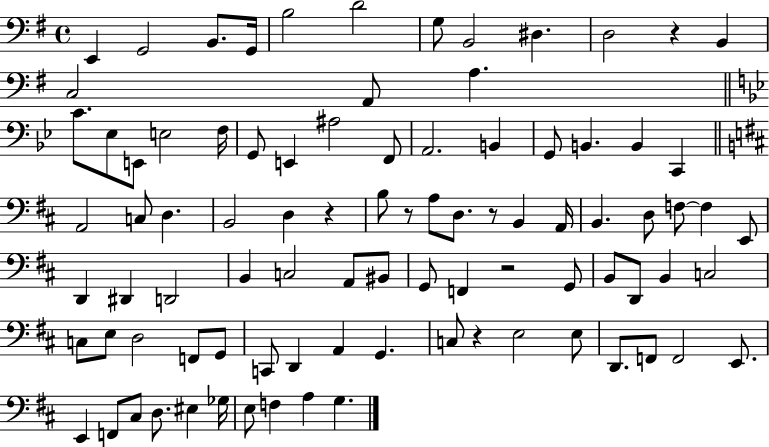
X:1
T:
M:C
L:1/8
K:G clef=bass
E,,2 G,,4 B,,3/2 G,,/2 | B,4 D4 | G, B,,4 ^D,3 | D,4 z2 B,,2 |
C,4 A,, A,3 ||
K:Bb clef=bass
C3/2 E, =E,, =E,4 F,/2 | G,, =E,,2 ^A,4 F,, | A,,6 =B,,2 | G,, =B,,3 =B,,2 C,,2 ||
K:Bm clef=bass
A,,4 =C, D,3 | B,,4 D,2 z2 | B, z A, D,3/2 z B,,2 A,,/2 | B,,3 D, =F,- =F,2 E,, |
D,,2 ^D,,2 =D,,4 | B,,2 =C,4 A,, ^B,, | G,, =F,,2 z4 G,, | B,, D,, B,,2 =C,4 |
=C, E, D,4 =F,, G,, | =C,, D,,2 A,,2 G,,3 | =C, z2 E,4 E, | D,,3/2 =F,, =F,,4 E,,3/2 |
E,,2 =F,, C, D,3/2 ^E,2 _G,/2 | E, =F,2 A,2 G,3 |]